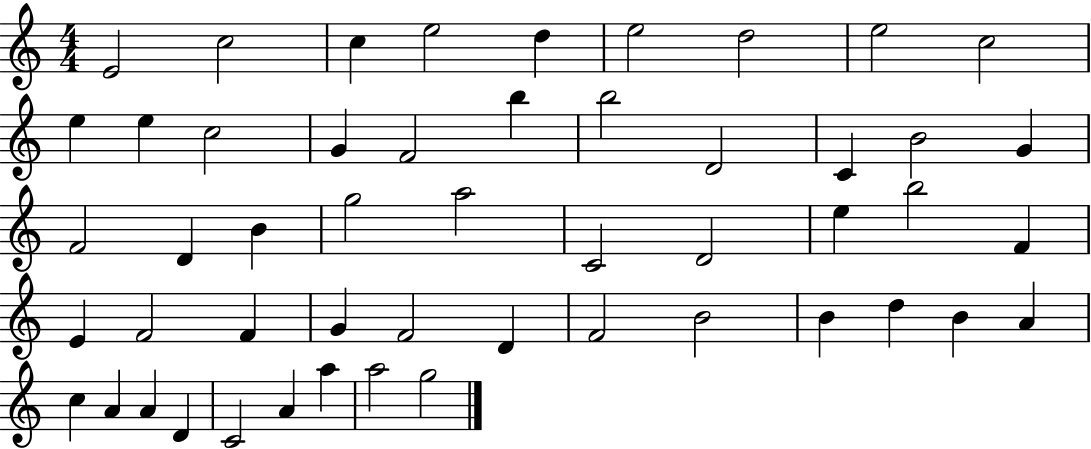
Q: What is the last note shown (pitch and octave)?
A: G5